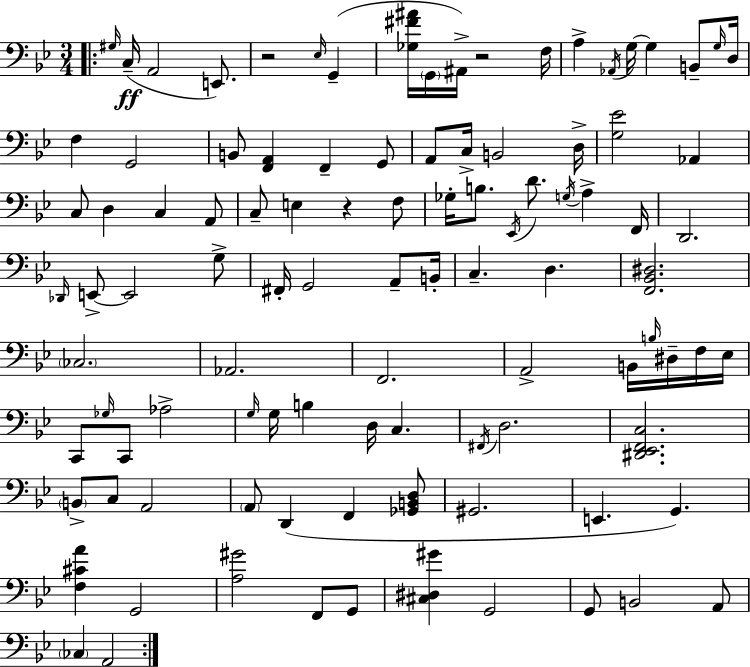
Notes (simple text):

{G#3/s} C3/s A2/h E2/e. R/h {Eb3/s} G2/q [Gb3,F#4,A#4]/s G2/s A#2/s R/h F3/s A3/q {Ab2/s} G3/s G3/q B2/e {G3/s} D3/s F3/q G2/h B2/e [F2,A2]/q F2/q G2/e A2/e C3/s B2/h D3/s [G3,Eb4]/h Ab2/q C3/e D3/q C3/q A2/e C3/e E3/q R/q F3/e Gb3/s B3/e. {Eb2/s} D4/e. {G3/s} A3/q F2/s D2/h. {Db2/s} E2/e E2/h G3/e F#2/s G2/h A2/e B2/s C3/q. D3/q. [F2,Bb2,D#3]/h. Cb3/h. Ab2/h. F2/h. A2/h B2/s {B3/s} D#3/s F3/s Eb3/s C2/e {Gb3/s} C2/e Ab3/h {G3/s} G3/s B3/q D3/s C3/q. {F#2/s} D3/h. [D#2,Eb2,F2,C3]/h. B2/e C3/e A2/h A2/e D2/q F2/q [Gb2,B2,D3]/e G#2/h. E2/q. G2/q. [F3,C#4,A4]/q G2/h [A3,G#4]/h F2/e G2/e [C#3,D#3,G#4]/q G2/h G2/e B2/h A2/e Cb3/q A2/h